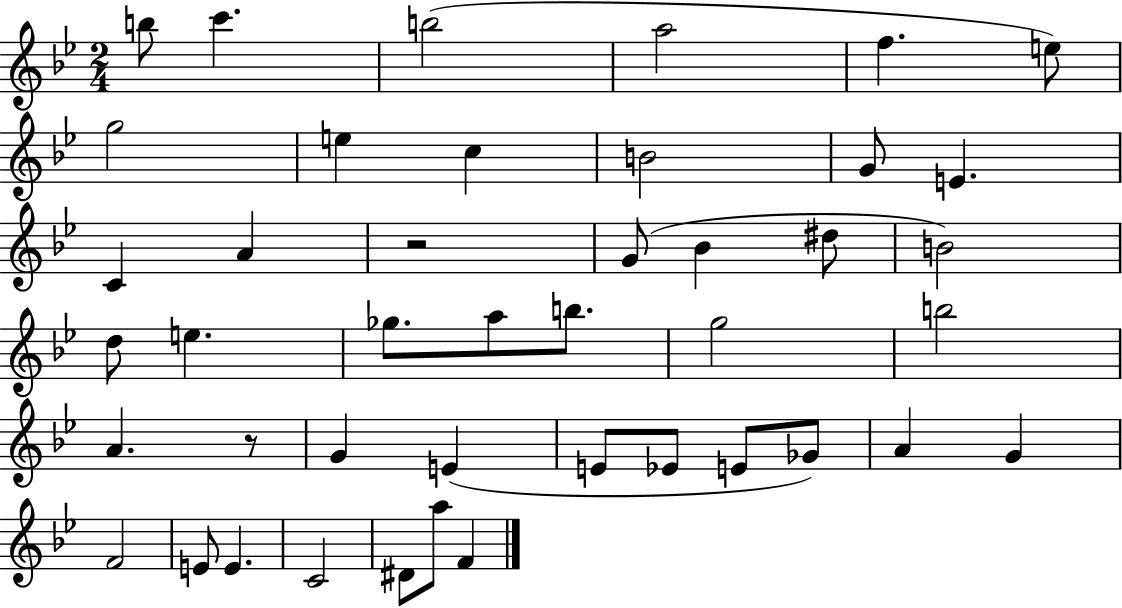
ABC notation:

X:1
T:
M:2/4
L:1/8
K:Bb
=b c'3 | (=b4 | a4 | f3 =e) |
g4 | =e2 c2 | =B4 | G =E3 |
C2 A2 | z4 | (G B2 ^d | =B4) |
d =e3 | _g3/2 a =b3/2 | g4 | =b4 |
A3 z | G2 (=E2 | =E _E =E _G) | A2 G2 |
F4 | =E =E3 | C4 | ^D a F2 |]